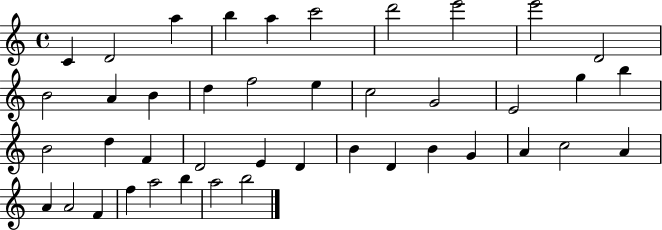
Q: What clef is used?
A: treble